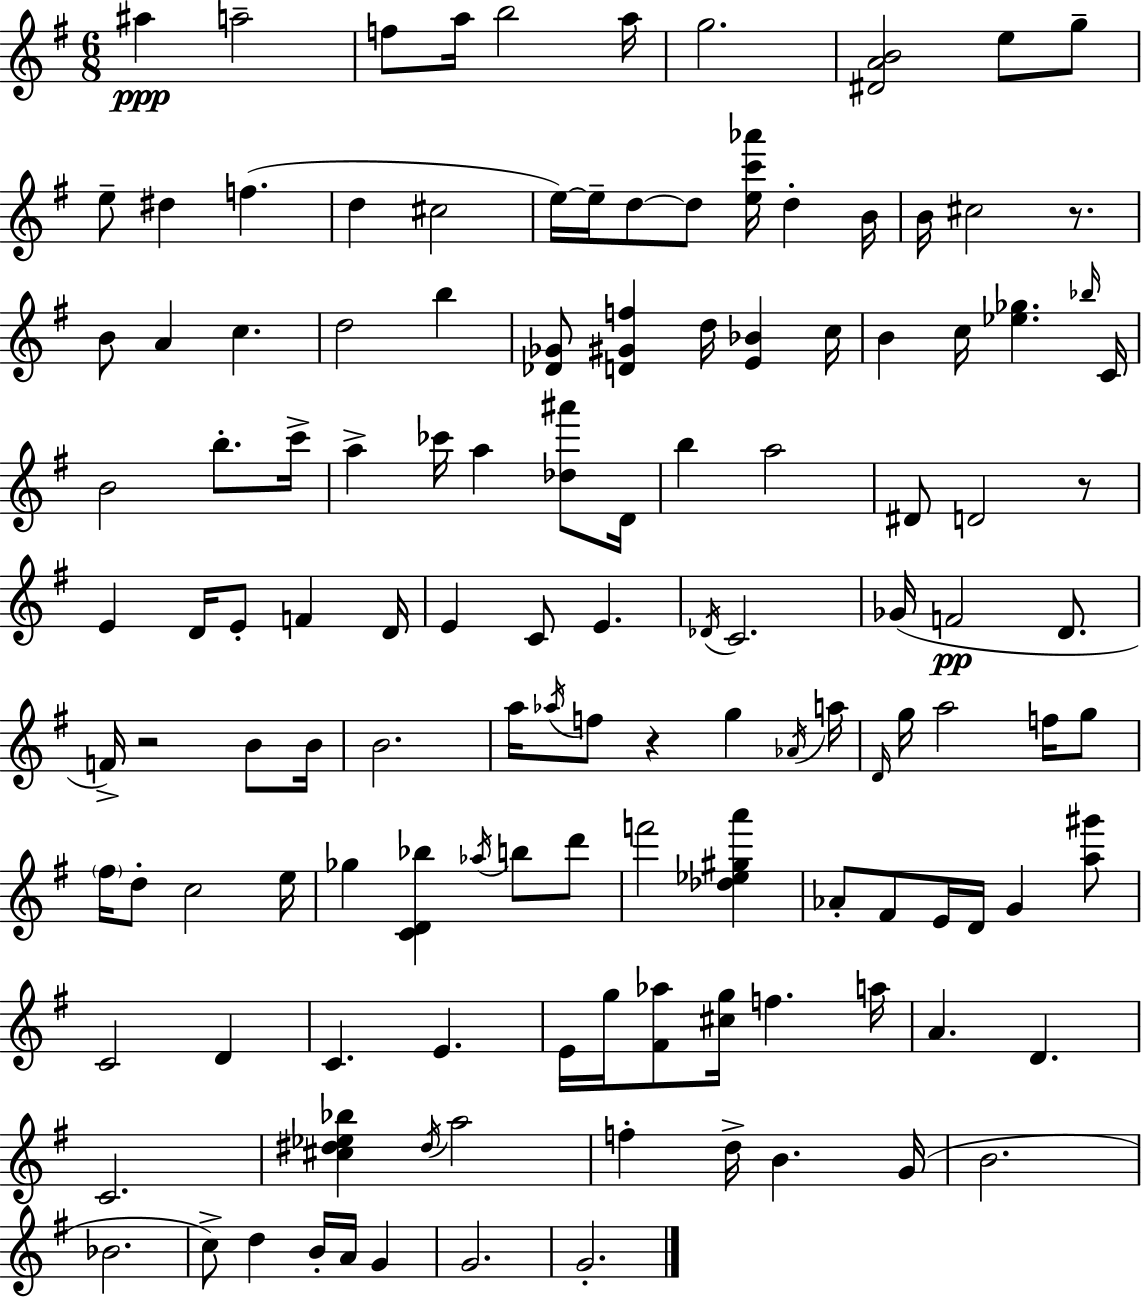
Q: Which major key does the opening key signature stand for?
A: G major